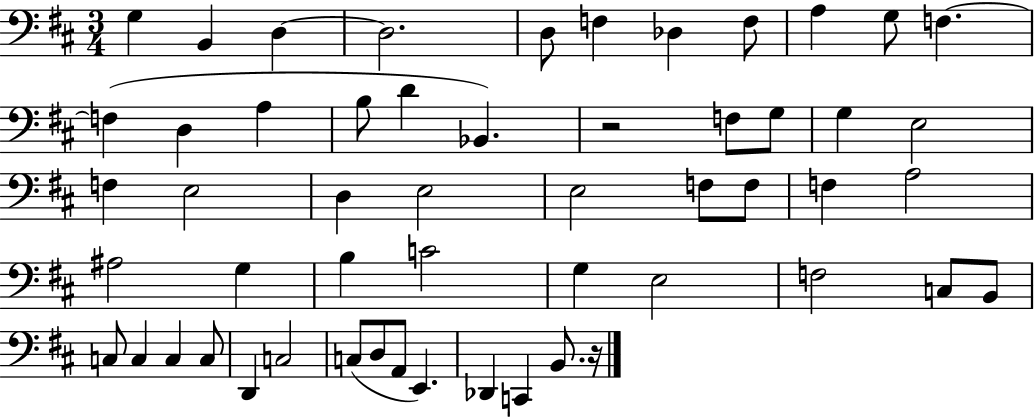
{
  \clef bass
  \numericTimeSignature
  \time 3/4
  \key d \major
  g4 b,4 d4~ | d2. | d8 f4 des4 f8 | a4 g8 f4.~ | \break f4( d4 a4 | b8 d'4 bes,4.) | r2 f8 g8 | g4 e2 | \break f4 e2 | d4 e2 | e2 f8 f8 | f4 a2 | \break ais2 g4 | b4 c'2 | g4 e2 | f2 c8 b,8 | \break c8 c4 c4 c8 | d,4 c2 | c8( d8 a,8 e,4.) | des,4 c,4 b,8. r16 | \break \bar "|."
}